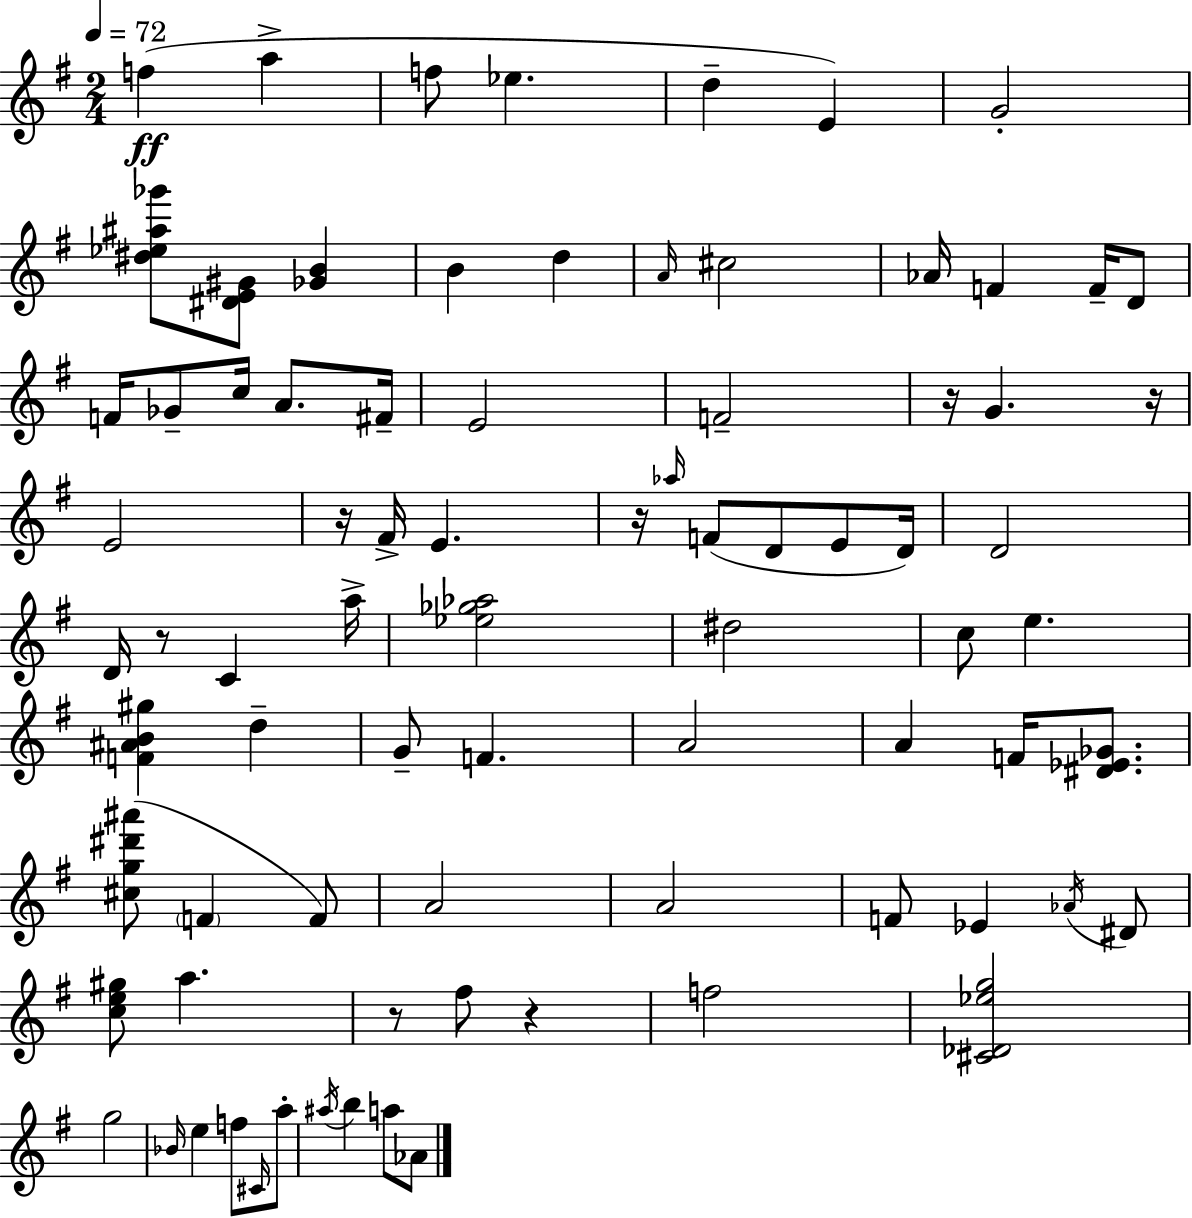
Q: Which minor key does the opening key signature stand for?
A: E minor